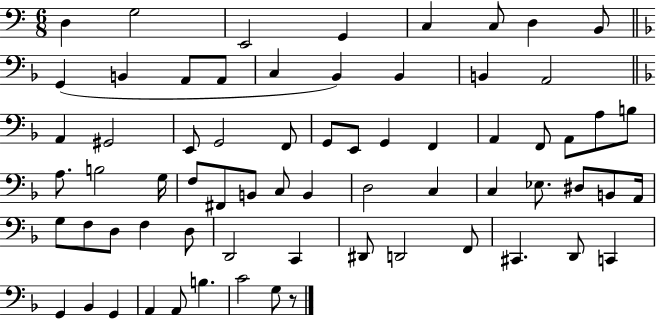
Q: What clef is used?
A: bass